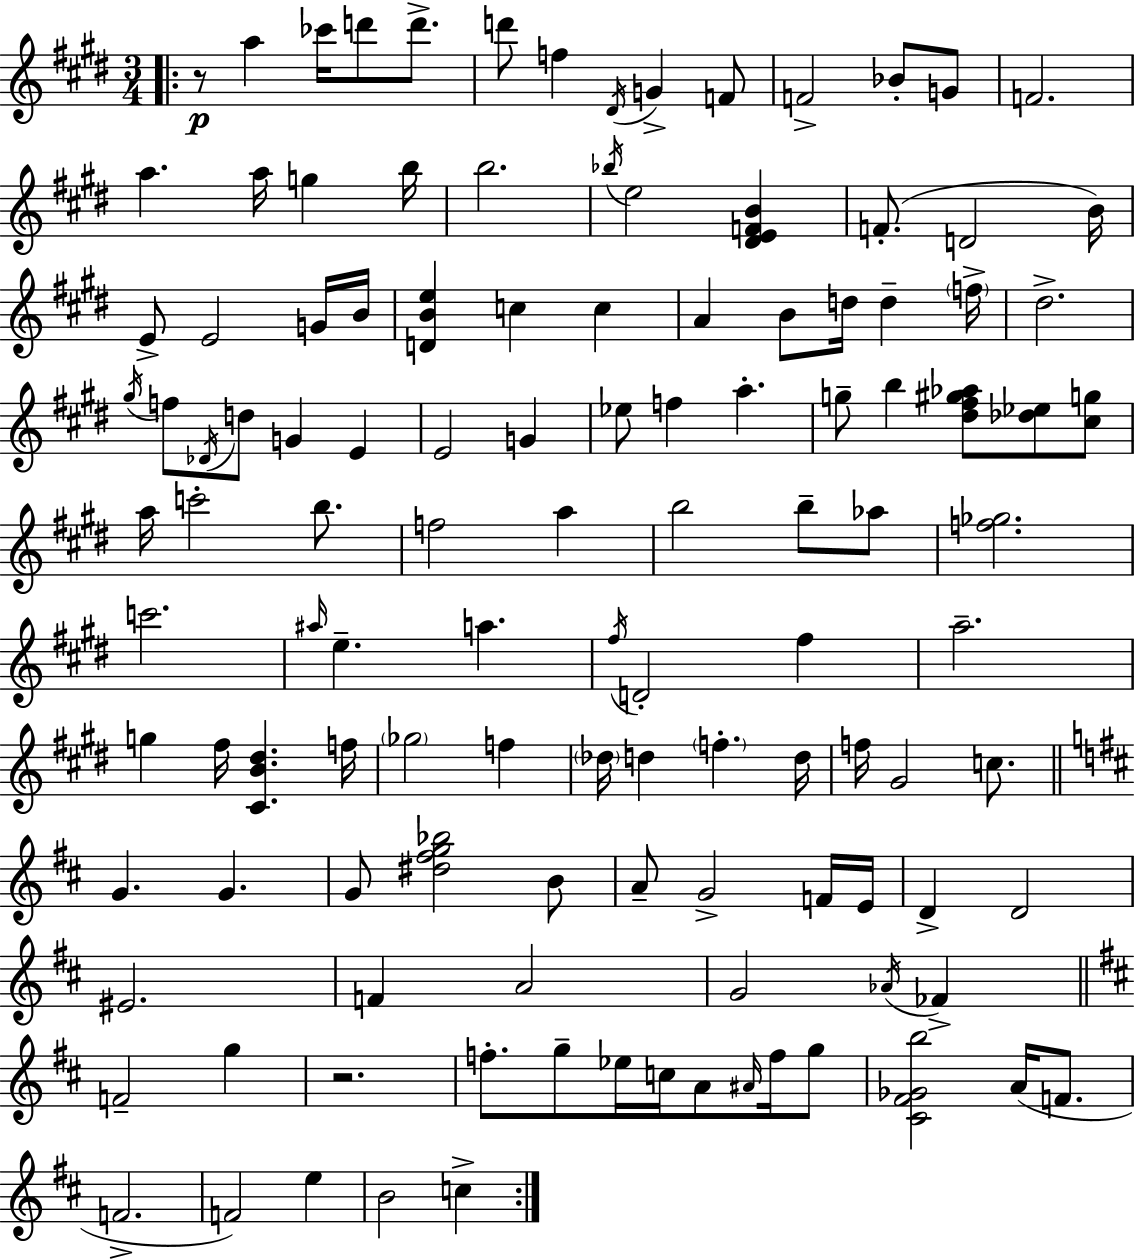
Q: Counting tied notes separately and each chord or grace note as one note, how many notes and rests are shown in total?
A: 120